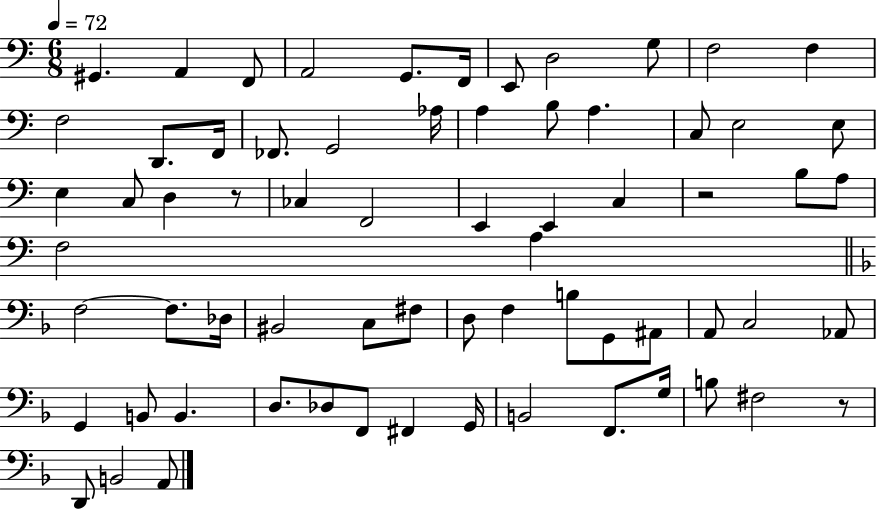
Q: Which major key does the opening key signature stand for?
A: C major